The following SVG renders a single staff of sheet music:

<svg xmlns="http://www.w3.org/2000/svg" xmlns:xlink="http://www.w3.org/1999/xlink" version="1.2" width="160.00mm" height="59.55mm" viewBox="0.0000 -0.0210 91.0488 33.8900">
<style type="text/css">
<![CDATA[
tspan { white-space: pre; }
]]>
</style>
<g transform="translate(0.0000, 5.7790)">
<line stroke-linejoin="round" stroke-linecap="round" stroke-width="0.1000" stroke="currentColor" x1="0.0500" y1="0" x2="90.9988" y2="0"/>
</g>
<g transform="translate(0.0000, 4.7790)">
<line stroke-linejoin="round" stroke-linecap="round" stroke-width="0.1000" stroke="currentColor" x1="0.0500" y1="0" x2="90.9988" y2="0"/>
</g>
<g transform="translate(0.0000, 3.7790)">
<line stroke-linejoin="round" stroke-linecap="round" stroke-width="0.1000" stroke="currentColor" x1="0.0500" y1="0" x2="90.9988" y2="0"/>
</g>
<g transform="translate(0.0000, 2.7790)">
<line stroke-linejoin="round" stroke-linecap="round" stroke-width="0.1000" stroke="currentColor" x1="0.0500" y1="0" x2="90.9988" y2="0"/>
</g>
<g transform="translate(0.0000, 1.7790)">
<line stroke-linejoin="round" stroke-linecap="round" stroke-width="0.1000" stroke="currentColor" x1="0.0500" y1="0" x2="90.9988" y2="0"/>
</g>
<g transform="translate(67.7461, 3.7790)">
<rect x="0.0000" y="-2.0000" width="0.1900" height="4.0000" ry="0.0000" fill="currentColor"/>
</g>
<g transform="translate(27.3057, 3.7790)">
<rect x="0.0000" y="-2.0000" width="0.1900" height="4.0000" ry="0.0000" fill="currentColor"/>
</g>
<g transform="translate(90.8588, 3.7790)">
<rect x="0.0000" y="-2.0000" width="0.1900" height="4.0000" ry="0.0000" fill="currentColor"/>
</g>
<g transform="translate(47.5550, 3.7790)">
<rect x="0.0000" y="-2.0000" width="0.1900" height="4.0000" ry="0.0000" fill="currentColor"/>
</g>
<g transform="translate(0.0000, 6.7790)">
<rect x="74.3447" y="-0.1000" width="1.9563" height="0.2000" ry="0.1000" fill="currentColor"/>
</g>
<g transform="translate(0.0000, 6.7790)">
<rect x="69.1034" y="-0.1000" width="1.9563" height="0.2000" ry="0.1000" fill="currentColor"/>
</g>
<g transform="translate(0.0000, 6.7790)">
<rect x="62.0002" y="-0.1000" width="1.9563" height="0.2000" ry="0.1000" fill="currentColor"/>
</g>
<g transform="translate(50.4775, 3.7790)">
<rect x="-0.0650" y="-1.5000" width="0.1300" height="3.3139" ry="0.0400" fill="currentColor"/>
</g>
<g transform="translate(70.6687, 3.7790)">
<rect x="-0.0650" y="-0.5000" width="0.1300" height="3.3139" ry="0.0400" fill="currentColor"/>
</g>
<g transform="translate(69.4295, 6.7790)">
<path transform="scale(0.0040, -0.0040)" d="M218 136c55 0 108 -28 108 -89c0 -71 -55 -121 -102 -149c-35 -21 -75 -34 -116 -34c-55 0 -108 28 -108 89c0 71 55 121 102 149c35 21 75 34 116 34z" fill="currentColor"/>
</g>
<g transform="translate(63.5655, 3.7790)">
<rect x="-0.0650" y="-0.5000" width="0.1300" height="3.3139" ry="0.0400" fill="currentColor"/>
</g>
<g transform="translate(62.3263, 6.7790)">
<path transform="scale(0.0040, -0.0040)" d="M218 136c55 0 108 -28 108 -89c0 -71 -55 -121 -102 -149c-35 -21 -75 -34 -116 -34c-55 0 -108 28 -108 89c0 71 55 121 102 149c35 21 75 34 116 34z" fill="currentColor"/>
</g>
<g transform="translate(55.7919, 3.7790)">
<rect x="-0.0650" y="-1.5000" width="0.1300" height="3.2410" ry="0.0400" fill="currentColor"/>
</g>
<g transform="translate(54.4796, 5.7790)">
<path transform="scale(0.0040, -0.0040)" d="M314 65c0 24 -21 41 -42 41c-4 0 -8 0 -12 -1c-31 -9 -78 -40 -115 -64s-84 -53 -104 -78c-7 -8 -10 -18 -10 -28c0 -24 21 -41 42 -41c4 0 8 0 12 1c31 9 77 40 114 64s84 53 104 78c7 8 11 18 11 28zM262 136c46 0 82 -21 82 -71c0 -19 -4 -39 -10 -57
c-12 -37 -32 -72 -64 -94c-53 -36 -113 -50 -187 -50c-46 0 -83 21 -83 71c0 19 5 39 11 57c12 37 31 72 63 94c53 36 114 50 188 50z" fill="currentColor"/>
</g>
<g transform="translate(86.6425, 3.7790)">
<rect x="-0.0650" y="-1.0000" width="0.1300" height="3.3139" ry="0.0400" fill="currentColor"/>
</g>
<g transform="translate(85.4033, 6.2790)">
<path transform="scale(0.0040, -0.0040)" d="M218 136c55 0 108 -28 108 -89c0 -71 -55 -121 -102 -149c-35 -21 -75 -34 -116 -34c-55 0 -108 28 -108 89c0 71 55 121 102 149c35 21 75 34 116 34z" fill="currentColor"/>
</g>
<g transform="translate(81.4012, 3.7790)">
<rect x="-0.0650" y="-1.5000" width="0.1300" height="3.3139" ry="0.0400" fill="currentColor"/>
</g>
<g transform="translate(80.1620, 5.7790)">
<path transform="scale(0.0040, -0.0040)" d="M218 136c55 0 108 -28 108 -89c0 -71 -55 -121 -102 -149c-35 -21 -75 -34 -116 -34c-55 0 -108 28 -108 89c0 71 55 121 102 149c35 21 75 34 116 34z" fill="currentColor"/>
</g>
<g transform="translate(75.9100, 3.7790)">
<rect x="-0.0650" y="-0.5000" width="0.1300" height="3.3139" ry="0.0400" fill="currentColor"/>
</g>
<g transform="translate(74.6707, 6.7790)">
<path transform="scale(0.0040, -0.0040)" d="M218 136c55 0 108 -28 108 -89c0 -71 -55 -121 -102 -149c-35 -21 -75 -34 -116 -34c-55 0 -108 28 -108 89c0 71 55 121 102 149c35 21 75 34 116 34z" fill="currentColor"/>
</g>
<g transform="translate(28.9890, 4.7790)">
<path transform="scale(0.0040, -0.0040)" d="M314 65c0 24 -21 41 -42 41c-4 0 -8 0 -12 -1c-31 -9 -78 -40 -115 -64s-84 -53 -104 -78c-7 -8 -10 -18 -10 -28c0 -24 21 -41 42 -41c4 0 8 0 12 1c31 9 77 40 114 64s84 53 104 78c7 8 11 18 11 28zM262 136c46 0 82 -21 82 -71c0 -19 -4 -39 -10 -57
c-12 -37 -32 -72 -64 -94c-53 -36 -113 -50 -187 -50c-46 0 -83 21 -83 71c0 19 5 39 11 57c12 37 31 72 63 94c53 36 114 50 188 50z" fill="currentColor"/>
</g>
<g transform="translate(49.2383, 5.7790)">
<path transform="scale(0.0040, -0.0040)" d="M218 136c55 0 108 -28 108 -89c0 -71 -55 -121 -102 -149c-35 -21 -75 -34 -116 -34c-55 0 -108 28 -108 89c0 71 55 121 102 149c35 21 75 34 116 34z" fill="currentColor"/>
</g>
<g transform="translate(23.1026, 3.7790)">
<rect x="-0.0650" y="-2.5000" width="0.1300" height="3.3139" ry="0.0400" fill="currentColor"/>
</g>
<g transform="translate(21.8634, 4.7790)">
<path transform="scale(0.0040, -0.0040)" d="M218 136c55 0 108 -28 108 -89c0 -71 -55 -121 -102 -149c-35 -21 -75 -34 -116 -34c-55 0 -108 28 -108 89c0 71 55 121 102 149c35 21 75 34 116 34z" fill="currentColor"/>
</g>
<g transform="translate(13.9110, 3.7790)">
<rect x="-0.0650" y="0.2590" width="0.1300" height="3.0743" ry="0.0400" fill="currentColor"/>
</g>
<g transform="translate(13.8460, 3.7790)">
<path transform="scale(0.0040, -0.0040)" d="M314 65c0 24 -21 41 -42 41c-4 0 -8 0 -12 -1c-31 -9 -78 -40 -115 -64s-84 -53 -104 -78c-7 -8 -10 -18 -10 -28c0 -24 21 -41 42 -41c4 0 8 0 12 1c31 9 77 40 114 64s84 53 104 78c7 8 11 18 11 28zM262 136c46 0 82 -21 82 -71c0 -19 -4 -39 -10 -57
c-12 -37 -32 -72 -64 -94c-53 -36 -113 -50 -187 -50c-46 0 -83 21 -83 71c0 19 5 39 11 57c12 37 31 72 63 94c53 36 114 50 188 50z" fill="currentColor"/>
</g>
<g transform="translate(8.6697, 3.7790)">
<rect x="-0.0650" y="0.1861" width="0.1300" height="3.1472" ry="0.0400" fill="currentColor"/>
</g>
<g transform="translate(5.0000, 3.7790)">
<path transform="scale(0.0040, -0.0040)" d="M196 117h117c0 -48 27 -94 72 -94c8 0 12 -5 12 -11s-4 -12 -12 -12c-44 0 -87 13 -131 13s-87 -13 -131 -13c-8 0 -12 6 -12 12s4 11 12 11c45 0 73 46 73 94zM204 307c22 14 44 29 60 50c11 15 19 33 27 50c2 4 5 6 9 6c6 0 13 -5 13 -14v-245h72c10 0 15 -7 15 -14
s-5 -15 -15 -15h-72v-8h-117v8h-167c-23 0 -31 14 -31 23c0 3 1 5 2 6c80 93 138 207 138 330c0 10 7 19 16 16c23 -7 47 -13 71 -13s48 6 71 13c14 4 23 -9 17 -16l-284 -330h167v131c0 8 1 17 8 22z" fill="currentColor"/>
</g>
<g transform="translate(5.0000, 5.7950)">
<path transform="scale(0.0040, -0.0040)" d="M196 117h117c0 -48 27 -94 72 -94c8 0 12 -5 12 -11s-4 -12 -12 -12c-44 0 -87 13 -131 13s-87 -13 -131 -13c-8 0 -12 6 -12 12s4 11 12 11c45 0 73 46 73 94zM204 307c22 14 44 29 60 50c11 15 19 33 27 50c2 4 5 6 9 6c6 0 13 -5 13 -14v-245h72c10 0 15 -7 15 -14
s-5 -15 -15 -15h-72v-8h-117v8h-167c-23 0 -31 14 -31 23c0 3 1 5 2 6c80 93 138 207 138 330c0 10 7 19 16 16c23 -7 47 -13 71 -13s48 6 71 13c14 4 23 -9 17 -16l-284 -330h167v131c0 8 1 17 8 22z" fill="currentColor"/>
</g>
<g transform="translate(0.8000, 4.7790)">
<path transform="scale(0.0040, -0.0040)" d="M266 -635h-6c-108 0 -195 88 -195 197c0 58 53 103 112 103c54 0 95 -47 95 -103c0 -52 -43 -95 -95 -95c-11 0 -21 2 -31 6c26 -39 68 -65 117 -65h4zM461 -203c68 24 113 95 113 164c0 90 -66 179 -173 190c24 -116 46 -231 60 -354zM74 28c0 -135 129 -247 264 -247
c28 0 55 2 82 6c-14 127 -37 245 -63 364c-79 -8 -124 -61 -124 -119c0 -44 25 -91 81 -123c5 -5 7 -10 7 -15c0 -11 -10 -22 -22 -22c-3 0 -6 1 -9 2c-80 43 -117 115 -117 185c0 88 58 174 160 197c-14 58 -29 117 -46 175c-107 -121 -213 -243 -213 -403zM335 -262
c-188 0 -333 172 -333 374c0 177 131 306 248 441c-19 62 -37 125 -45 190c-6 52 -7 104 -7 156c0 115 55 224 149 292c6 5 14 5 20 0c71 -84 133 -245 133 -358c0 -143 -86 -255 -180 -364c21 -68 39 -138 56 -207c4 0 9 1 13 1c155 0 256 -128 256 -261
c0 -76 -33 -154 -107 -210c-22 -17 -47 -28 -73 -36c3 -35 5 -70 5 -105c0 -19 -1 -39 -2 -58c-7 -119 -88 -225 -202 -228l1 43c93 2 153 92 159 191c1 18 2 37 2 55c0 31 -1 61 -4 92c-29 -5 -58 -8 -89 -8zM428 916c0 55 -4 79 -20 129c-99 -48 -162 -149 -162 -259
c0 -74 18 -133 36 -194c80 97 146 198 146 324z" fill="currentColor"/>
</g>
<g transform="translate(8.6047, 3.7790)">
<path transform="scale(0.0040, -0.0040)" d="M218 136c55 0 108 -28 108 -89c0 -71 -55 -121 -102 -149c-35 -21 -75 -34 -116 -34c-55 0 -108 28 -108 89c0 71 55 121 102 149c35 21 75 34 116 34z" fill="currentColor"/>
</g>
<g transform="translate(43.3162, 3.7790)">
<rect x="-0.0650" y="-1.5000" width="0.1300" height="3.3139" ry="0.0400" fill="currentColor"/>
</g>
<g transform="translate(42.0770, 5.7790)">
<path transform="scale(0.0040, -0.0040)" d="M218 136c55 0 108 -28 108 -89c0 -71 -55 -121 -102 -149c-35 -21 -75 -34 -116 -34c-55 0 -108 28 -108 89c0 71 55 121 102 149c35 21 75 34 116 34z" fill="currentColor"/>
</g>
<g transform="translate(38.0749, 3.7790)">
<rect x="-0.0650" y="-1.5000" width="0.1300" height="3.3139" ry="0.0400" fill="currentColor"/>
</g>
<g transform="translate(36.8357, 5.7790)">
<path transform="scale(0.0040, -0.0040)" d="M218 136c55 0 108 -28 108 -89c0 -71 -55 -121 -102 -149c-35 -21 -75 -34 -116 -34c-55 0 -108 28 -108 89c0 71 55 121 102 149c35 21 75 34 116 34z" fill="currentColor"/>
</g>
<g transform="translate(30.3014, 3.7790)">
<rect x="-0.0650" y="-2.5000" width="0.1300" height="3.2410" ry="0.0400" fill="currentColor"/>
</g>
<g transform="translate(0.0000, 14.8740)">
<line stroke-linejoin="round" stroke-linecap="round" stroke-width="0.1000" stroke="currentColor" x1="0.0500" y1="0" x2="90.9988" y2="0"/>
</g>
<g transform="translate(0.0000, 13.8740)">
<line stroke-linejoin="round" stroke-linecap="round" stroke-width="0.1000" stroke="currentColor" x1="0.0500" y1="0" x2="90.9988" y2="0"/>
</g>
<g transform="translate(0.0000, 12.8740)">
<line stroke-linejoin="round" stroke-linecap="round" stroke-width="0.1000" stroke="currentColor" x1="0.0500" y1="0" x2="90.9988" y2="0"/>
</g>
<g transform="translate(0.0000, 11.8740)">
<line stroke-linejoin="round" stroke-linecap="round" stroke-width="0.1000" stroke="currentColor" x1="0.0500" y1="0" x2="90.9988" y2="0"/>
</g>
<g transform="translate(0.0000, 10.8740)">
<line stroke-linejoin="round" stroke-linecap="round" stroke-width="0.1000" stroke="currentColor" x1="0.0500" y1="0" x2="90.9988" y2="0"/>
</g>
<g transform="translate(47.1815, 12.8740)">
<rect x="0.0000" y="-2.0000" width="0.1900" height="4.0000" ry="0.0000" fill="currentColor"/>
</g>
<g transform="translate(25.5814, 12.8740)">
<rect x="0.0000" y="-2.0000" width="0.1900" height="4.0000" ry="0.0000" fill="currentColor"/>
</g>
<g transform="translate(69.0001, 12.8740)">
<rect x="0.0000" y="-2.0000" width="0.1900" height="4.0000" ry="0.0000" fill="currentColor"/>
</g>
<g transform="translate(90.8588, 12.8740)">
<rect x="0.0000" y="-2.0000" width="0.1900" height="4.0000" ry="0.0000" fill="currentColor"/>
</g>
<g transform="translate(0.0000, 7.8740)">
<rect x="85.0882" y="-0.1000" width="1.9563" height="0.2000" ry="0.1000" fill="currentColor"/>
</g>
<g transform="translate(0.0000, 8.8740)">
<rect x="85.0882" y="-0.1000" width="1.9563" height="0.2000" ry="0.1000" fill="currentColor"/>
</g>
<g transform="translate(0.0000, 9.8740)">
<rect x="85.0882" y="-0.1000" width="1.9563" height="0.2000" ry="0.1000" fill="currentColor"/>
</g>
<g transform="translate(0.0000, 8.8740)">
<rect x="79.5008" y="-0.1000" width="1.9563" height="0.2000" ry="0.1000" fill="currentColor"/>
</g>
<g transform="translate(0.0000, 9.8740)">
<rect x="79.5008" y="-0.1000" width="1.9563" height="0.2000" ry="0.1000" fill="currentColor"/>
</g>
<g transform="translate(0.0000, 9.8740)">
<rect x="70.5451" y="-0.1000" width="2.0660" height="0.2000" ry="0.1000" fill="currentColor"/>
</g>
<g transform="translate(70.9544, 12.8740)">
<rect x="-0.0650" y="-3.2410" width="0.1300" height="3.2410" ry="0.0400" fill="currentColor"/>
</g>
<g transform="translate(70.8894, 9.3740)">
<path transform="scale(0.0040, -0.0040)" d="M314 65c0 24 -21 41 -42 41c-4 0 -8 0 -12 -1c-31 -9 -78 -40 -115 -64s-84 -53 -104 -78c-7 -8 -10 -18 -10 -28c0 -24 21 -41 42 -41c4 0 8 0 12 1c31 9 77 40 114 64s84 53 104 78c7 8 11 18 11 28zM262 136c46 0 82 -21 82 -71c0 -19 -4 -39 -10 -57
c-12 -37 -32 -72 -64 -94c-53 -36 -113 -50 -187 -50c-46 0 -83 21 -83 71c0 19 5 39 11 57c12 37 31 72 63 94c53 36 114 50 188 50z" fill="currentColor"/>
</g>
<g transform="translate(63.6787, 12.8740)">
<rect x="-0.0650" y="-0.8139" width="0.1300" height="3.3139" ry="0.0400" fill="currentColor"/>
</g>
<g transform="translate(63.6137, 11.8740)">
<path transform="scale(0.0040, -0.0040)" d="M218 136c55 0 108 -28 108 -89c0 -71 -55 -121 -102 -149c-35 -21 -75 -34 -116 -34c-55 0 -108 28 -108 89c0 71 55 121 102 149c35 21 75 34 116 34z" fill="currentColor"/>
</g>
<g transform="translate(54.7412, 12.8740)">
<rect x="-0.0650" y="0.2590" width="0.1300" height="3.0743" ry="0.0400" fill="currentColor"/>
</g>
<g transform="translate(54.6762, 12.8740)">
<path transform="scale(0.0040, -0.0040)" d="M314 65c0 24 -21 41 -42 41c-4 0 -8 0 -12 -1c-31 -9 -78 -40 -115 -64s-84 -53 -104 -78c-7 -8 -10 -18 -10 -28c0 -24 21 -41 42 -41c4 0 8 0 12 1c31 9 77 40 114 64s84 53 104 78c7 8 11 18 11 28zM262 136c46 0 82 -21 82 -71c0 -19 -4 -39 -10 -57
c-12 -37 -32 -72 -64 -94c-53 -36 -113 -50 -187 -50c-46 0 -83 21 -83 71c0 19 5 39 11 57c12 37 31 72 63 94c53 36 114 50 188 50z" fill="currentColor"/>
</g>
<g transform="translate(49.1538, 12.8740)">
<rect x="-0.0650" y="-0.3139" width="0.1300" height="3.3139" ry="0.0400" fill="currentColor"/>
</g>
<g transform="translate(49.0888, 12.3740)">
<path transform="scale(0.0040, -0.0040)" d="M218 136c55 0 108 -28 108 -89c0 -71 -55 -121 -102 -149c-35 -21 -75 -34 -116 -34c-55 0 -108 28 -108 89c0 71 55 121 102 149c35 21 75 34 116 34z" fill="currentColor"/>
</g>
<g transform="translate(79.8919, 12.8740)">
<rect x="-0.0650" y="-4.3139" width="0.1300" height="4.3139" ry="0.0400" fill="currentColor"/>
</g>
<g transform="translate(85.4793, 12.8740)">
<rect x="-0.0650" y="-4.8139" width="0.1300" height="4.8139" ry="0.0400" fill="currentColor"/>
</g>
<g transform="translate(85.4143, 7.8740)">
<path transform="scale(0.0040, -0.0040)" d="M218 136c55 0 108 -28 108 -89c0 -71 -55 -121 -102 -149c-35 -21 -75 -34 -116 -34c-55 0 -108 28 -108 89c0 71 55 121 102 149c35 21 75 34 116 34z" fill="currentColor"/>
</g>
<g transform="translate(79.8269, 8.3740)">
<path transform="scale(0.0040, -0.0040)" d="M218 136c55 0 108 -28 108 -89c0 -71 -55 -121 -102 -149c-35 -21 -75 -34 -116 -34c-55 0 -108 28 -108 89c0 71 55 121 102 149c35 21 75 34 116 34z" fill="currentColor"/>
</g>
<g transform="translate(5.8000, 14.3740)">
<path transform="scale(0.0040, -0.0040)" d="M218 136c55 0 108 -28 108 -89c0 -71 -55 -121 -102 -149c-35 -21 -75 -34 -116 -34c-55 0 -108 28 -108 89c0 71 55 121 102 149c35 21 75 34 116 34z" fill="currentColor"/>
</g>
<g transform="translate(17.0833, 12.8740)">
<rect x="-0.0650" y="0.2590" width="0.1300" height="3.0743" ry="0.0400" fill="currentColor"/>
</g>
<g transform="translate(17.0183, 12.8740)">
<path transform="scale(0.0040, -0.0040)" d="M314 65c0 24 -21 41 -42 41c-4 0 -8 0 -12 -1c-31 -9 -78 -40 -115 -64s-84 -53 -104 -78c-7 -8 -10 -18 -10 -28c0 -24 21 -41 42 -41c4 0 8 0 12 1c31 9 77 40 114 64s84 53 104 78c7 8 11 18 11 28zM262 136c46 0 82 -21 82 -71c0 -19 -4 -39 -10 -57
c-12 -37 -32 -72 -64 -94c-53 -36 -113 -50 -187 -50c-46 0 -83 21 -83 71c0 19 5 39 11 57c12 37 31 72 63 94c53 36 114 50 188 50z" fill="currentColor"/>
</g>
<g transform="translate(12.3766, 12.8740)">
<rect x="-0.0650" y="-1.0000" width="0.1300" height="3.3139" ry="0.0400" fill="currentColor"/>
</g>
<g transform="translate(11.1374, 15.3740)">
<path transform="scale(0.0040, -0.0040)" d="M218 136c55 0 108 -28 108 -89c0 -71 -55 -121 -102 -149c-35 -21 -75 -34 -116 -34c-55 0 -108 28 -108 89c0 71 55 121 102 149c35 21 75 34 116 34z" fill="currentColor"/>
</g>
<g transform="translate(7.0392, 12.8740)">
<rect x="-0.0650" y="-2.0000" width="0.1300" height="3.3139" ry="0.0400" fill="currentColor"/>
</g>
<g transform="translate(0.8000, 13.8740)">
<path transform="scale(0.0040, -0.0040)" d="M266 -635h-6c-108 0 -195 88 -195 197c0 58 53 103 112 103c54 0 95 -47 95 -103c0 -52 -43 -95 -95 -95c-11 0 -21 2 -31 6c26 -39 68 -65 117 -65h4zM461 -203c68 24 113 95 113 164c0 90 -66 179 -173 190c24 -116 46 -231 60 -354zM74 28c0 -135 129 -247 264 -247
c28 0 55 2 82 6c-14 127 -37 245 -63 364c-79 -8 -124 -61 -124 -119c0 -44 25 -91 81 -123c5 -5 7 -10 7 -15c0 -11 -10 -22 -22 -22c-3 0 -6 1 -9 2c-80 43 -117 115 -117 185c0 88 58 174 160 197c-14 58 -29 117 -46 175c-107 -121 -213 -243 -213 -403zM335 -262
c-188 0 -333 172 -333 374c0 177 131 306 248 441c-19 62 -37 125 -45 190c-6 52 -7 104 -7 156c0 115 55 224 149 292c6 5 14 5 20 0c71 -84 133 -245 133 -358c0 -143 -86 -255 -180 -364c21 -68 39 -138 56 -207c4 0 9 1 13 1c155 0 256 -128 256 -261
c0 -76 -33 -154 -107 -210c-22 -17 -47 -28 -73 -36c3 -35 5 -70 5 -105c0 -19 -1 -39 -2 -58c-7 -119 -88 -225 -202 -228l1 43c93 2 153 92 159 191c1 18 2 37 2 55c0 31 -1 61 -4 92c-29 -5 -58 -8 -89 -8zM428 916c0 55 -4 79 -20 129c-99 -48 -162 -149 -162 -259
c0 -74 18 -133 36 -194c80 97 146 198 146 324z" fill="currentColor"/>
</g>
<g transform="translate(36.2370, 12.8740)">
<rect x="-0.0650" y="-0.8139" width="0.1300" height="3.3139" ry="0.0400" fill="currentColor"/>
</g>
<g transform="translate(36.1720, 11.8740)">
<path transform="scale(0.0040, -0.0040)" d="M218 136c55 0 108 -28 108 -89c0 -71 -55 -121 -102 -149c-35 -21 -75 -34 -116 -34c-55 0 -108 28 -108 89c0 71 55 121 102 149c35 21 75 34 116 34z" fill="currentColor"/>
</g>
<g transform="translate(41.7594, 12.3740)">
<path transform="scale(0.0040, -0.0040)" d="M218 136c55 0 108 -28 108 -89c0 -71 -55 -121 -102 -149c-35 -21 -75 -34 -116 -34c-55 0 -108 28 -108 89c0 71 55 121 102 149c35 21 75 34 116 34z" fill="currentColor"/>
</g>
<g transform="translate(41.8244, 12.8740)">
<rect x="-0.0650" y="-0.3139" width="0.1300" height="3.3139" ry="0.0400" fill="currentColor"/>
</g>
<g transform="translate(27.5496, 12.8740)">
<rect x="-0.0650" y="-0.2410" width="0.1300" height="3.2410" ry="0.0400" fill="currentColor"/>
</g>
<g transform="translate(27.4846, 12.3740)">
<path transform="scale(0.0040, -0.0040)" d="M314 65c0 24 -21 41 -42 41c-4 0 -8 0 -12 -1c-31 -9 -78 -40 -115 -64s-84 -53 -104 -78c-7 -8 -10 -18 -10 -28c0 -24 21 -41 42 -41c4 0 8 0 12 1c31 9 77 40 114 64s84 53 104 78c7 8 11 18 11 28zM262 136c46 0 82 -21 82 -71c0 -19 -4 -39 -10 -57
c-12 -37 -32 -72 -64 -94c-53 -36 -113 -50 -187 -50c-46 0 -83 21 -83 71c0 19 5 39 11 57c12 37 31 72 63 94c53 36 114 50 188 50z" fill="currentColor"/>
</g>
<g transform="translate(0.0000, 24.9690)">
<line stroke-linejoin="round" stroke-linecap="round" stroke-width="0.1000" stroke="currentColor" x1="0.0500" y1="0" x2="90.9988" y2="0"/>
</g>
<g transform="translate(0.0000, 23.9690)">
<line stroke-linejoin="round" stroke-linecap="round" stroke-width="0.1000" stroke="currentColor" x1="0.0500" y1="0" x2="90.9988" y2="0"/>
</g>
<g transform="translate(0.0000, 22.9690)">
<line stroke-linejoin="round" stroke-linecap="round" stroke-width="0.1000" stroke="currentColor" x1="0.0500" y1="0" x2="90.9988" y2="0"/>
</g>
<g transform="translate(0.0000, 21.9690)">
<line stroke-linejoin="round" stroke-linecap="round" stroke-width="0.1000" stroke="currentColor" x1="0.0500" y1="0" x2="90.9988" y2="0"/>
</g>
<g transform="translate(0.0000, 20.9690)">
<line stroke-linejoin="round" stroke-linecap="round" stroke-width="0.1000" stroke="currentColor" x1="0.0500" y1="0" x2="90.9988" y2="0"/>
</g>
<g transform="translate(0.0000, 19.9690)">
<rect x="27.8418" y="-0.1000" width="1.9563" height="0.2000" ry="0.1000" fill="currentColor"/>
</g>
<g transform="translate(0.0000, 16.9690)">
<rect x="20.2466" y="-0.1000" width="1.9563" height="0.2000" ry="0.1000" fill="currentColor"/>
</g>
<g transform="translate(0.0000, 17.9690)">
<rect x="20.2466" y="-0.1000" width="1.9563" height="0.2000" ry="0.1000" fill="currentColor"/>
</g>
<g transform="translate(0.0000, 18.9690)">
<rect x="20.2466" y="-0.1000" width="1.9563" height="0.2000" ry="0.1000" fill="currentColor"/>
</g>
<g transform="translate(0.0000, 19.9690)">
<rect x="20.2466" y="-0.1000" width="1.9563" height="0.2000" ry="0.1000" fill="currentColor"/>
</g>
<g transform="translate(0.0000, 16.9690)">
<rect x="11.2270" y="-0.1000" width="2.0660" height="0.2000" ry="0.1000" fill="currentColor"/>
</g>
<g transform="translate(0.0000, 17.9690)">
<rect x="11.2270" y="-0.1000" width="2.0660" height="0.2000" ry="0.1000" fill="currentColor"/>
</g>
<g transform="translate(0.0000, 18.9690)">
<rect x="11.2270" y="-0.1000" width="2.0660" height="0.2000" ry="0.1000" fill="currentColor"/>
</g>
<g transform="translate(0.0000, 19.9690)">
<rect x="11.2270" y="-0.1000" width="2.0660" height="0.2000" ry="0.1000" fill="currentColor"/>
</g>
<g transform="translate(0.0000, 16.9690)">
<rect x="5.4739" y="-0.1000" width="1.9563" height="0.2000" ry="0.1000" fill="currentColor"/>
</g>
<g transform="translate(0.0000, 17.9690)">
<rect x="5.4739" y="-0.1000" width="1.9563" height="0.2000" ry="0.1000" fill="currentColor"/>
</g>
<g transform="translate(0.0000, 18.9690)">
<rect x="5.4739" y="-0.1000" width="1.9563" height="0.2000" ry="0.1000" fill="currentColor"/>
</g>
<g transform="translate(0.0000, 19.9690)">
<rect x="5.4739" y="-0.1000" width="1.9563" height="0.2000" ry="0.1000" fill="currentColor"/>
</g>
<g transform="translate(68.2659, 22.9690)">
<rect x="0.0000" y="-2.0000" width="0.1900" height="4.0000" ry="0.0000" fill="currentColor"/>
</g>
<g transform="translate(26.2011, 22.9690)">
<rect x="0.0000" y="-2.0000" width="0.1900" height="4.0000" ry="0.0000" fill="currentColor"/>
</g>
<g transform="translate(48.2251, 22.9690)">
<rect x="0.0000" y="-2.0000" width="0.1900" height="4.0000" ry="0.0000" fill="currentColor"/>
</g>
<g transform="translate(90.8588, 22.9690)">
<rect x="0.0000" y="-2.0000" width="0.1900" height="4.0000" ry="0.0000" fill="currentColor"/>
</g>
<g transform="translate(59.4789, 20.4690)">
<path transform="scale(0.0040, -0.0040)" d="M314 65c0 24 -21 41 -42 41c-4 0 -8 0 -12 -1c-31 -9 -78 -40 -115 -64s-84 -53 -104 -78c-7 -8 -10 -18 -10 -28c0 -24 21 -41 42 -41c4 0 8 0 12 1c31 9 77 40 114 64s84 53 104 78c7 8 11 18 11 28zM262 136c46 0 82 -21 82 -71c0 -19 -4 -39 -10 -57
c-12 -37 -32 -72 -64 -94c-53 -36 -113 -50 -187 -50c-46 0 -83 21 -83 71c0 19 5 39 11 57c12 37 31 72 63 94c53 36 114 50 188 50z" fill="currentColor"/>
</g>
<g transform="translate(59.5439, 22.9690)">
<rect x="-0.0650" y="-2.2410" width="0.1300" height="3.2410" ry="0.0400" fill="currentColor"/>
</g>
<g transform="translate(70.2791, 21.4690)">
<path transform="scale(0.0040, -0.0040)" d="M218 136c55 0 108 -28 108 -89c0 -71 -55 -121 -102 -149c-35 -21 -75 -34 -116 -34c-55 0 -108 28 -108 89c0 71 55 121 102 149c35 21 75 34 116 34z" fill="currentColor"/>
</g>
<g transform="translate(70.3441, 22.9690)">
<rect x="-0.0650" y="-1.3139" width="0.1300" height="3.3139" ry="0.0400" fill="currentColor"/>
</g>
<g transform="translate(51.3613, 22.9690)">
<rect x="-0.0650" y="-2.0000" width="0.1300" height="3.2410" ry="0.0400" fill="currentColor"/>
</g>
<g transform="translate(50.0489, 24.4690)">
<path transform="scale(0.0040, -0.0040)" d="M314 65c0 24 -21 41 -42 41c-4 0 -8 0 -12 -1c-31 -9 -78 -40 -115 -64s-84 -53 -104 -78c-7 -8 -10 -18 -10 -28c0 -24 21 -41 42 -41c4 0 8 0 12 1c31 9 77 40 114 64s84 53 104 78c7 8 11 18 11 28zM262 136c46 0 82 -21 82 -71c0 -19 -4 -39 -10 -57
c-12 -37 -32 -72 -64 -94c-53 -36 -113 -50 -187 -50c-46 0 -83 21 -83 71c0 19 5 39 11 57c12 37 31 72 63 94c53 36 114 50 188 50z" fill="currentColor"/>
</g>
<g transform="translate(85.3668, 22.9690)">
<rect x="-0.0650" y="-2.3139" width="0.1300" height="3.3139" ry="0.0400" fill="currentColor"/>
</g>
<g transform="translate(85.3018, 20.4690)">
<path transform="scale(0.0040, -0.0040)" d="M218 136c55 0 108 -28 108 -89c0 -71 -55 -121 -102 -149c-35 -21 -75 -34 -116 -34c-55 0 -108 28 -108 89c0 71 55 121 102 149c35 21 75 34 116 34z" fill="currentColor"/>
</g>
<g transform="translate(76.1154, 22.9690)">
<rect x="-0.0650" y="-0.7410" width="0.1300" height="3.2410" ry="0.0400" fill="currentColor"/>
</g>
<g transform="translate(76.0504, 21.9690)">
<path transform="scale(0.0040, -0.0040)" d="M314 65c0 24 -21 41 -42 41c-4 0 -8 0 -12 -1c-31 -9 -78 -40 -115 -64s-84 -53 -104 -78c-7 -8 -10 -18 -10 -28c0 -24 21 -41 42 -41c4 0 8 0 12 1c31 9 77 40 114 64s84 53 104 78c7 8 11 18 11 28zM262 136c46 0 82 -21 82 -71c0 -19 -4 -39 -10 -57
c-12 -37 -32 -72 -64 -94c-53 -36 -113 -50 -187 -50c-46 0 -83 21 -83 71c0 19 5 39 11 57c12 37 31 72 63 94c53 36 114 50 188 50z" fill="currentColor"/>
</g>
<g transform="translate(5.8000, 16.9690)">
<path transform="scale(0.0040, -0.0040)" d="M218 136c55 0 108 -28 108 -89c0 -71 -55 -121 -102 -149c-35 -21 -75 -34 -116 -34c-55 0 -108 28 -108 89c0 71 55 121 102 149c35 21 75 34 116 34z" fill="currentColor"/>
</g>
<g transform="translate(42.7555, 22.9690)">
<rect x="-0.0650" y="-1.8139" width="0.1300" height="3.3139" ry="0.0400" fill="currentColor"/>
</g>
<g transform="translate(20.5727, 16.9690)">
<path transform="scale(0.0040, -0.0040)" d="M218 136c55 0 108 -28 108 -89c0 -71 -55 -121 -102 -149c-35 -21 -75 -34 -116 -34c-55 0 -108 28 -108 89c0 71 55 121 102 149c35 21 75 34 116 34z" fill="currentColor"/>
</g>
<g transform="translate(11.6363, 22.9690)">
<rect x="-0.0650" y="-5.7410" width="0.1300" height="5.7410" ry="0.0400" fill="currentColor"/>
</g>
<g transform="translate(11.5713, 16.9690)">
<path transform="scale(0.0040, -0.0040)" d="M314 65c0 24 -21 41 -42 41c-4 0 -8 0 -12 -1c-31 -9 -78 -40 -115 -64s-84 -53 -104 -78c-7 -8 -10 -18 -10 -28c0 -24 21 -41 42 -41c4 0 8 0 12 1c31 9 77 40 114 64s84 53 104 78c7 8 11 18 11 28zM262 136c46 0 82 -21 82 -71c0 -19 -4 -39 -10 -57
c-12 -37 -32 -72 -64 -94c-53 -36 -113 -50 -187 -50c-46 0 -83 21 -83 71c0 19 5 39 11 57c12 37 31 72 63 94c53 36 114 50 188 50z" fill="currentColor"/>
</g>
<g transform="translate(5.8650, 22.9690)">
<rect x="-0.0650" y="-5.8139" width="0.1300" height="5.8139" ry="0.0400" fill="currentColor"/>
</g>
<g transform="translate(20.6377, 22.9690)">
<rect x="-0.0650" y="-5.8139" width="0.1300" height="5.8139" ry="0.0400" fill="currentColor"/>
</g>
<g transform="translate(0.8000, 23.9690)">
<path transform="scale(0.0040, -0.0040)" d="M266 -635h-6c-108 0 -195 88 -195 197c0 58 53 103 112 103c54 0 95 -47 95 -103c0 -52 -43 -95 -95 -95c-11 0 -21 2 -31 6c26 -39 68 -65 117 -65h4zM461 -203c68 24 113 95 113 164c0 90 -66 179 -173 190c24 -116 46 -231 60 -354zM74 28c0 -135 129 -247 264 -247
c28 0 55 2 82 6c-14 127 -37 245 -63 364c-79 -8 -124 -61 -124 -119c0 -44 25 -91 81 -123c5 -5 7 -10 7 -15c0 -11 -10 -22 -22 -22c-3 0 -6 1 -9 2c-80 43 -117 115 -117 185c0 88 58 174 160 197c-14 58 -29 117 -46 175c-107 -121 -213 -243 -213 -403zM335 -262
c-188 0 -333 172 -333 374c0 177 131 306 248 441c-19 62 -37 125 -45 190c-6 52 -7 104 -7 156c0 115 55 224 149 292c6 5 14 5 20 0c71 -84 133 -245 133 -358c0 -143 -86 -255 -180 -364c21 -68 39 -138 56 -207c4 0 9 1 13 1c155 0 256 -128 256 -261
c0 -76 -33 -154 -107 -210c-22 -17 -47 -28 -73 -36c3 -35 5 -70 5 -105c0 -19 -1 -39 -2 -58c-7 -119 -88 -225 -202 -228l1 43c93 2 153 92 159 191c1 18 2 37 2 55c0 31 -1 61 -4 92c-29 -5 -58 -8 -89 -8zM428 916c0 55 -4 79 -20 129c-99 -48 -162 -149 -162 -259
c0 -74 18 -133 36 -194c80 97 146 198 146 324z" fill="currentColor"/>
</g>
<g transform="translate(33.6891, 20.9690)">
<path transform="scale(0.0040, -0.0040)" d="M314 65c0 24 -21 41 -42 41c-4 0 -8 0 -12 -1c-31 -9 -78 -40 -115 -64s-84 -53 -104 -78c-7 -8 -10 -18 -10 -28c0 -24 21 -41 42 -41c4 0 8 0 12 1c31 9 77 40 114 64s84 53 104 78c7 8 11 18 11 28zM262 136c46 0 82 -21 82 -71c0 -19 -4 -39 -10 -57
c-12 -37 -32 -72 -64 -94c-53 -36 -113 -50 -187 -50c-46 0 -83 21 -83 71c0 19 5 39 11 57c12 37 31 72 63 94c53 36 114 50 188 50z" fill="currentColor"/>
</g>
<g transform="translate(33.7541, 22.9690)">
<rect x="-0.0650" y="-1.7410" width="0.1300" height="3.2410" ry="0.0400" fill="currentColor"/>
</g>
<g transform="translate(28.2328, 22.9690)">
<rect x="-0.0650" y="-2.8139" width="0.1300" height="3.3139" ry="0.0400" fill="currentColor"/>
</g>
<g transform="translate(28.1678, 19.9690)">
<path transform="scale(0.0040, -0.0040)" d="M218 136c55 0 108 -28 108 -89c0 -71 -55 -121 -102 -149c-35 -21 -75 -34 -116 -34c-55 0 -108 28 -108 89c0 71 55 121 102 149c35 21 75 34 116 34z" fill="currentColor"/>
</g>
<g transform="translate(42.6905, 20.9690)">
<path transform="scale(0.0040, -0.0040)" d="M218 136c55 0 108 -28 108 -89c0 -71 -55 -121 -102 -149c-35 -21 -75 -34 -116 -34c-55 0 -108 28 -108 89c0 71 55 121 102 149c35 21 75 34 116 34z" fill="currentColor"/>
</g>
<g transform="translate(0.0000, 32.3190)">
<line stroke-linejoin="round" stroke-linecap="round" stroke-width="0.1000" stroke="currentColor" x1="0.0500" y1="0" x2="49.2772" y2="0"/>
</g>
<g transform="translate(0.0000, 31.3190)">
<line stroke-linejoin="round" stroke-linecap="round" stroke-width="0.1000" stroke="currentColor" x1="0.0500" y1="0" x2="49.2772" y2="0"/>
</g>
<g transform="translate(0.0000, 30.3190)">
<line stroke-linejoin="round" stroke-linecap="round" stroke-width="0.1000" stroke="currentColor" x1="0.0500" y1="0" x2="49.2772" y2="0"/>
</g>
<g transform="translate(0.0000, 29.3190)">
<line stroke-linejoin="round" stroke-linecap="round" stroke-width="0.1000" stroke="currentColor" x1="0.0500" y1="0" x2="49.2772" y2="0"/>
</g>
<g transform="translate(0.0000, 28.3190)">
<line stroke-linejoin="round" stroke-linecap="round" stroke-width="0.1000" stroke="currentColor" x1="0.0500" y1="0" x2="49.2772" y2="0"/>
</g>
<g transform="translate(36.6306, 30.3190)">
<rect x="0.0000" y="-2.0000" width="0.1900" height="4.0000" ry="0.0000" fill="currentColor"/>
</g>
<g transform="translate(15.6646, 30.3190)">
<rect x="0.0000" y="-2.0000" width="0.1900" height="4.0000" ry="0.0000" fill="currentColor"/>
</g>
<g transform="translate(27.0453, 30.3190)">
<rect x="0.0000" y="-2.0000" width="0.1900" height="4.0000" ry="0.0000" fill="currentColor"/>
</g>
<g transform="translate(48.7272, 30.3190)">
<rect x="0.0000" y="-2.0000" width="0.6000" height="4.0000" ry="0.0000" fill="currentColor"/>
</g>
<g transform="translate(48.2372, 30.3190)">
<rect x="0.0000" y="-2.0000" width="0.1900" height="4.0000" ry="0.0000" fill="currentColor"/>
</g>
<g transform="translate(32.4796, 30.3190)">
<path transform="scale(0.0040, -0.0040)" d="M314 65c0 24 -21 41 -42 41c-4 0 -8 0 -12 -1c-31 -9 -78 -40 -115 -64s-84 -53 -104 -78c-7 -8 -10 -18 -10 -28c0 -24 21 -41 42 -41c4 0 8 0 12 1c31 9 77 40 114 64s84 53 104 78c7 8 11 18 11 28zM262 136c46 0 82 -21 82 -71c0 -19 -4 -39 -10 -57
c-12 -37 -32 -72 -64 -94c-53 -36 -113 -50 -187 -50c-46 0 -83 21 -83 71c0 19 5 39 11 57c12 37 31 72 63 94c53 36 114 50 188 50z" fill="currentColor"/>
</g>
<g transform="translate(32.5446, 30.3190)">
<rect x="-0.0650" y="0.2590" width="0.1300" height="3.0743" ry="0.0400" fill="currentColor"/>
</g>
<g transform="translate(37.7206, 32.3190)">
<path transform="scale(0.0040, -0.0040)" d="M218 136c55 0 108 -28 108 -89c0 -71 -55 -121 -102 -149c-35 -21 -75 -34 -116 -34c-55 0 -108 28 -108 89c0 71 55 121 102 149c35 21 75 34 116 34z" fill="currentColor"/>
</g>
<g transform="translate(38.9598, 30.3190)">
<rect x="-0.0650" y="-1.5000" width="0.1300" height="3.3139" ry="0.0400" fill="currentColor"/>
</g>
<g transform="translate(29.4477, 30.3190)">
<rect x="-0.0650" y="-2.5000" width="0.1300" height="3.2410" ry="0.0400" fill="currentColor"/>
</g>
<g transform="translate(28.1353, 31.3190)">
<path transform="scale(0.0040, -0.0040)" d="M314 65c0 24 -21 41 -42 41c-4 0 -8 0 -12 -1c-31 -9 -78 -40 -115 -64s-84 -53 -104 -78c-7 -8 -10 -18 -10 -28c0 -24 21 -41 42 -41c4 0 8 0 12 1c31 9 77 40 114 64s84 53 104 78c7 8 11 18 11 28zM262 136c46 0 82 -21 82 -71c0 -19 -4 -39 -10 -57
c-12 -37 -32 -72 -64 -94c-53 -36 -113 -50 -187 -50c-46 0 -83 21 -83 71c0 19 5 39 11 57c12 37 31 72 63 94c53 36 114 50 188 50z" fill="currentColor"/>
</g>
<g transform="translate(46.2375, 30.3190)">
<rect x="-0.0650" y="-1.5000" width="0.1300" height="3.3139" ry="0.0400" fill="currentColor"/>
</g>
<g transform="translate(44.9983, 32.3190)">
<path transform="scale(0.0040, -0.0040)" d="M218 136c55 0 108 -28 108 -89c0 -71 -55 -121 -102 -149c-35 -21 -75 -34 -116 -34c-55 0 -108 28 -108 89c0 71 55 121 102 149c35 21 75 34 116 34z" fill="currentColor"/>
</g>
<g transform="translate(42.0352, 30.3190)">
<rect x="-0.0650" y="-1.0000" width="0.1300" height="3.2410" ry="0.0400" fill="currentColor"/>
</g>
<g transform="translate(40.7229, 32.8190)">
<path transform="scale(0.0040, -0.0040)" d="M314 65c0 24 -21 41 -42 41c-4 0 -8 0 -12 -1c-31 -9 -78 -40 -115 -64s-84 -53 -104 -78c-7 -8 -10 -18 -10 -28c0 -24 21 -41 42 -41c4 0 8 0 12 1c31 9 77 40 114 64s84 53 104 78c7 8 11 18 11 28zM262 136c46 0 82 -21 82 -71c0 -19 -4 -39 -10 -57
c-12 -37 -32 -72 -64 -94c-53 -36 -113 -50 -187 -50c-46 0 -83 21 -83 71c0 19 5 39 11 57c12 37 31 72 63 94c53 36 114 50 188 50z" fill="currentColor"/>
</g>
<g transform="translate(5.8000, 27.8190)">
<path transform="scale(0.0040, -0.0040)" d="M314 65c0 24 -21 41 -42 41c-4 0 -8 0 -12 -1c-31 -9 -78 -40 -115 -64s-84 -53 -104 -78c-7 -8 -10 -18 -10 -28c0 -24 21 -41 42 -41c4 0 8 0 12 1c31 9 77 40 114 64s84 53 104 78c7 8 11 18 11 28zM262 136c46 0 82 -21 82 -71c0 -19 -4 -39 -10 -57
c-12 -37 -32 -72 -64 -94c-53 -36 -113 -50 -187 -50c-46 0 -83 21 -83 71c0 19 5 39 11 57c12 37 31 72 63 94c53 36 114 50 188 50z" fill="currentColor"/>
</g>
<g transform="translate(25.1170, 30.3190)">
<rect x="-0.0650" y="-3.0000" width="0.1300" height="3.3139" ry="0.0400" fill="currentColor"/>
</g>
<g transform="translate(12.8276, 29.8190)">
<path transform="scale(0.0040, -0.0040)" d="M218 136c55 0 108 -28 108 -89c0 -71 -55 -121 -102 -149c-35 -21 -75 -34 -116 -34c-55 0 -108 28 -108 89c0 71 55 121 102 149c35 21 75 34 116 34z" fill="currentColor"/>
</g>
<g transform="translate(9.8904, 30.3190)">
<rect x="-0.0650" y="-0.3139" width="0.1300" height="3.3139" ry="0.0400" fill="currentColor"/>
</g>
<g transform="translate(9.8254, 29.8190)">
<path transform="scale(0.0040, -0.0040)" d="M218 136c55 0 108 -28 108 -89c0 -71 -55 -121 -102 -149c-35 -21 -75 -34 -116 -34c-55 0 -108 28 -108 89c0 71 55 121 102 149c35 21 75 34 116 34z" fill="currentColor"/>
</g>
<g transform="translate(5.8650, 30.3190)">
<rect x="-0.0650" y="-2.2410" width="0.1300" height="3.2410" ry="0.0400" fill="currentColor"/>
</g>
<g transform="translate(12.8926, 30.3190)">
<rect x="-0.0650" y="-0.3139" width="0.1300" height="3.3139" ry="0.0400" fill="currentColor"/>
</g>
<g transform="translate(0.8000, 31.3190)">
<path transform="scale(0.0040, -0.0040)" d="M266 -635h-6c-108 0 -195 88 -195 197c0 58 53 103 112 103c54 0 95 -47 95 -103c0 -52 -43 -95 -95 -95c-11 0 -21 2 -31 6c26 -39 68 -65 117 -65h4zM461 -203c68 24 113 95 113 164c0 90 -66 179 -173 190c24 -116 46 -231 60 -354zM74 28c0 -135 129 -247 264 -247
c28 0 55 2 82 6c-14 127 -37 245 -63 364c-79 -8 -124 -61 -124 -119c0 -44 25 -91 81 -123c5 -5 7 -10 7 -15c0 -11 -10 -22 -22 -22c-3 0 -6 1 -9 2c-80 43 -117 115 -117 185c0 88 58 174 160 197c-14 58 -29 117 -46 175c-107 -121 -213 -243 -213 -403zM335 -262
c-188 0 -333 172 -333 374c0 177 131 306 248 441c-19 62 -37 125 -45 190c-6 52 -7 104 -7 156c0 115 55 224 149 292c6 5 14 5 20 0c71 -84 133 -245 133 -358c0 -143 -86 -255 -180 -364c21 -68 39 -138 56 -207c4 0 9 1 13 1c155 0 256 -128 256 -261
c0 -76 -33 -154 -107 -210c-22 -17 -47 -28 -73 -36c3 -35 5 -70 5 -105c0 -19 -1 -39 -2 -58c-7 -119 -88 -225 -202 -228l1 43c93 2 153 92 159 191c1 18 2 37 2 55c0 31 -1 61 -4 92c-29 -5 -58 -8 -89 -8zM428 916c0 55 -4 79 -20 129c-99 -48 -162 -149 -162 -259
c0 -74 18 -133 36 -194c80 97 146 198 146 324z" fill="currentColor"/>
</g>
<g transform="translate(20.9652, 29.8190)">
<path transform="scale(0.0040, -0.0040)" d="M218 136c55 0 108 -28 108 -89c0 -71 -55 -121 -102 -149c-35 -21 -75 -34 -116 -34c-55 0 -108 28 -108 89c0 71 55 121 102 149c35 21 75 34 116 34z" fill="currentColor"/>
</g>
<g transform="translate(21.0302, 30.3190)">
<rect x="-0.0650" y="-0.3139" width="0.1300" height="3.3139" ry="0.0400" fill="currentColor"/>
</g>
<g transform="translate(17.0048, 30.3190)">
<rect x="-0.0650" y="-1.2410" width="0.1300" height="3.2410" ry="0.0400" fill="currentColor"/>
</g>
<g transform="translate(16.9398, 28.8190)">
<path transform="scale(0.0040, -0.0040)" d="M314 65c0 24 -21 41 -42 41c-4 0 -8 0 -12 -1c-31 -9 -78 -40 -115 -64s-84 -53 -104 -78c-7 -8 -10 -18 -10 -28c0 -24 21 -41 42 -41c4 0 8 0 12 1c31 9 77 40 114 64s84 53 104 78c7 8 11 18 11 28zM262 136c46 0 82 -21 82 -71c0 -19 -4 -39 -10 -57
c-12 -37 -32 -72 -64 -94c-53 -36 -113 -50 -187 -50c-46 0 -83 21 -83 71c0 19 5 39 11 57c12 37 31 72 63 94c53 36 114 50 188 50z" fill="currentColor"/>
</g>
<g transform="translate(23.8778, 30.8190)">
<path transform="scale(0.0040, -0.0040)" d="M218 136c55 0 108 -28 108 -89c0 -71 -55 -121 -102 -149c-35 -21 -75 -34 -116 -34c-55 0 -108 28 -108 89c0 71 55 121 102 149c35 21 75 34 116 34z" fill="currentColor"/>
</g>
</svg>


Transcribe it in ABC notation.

X:1
T:
M:4/4
L:1/8
K:C
B2 B4 G2 | G4 E2 E2 | E2 E4 C2 | C2 C2 E2 D2 |
F2 D2 B4 | c4 d2 c2 | c2 B4 d2 | b4 d'2 e'2 |
g'2 g'4 g'2 | a2 f4 f2 | F4 g4 | e2 d4 g2 |
g4 c2 c2 | e4 c2 A2 | G4 B4 | E2 D4 E2 |]